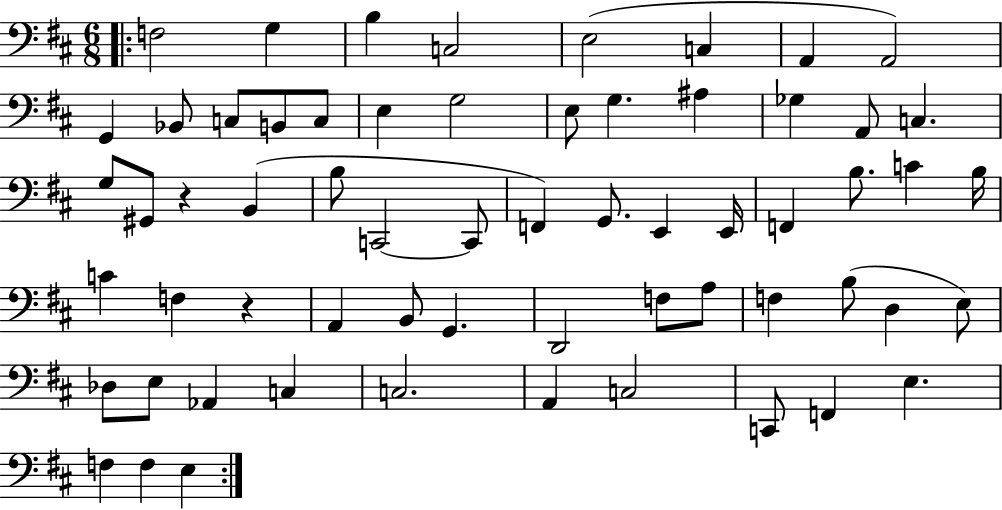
F3/h G3/q B3/q C3/h E3/h C3/q A2/q A2/h G2/q Bb2/e C3/e B2/e C3/e E3/q G3/h E3/e G3/q. A#3/q Gb3/q A2/e C3/q. G3/e G#2/e R/q B2/q B3/e C2/h C2/e F2/q G2/e. E2/q E2/s F2/q B3/e. C4/q B3/s C4/q F3/q R/q A2/q B2/e G2/q. D2/h F3/e A3/e F3/q B3/e D3/q E3/e Db3/e E3/e Ab2/q C3/q C3/h. A2/q C3/h C2/e F2/q E3/q. F3/q F3/q E3/q